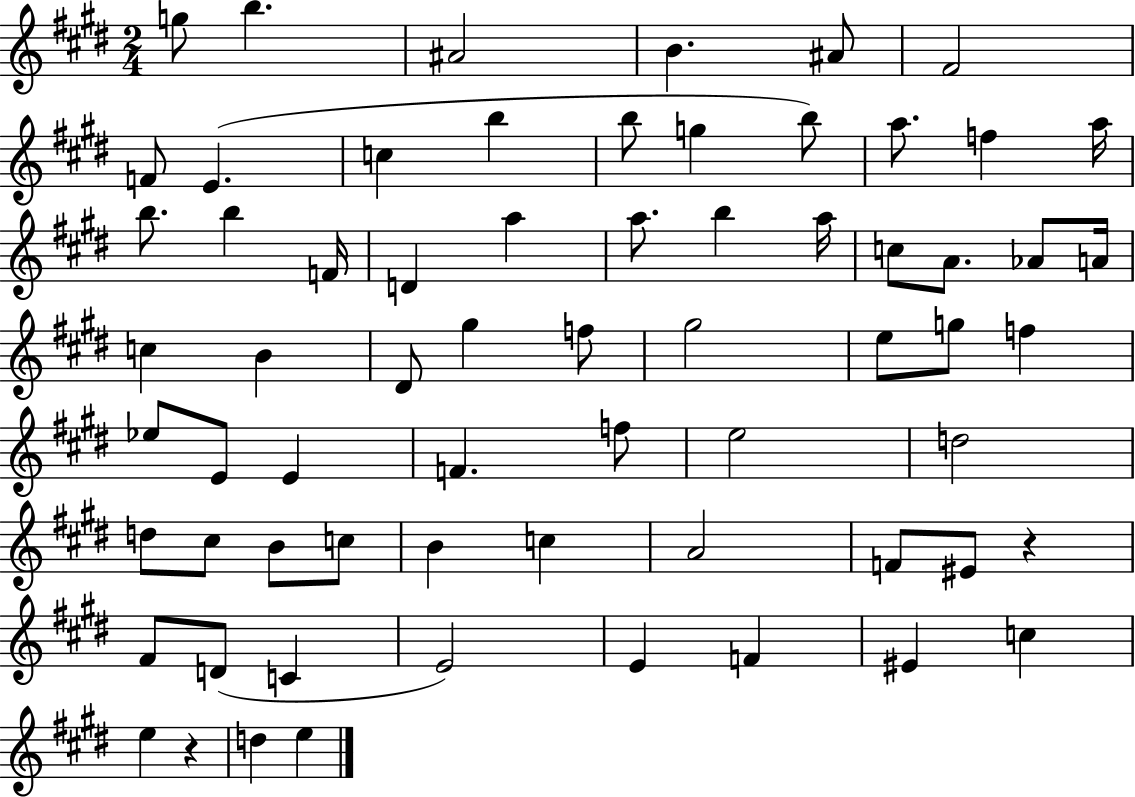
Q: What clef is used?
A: treble